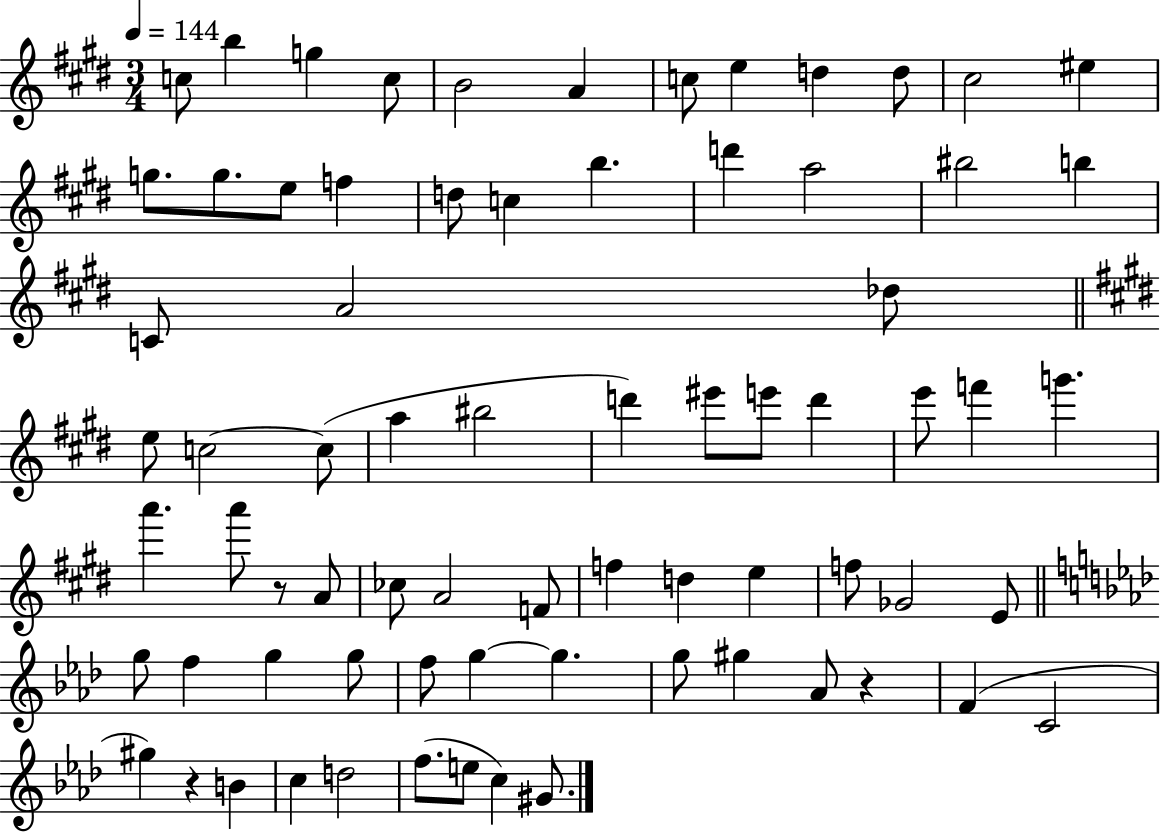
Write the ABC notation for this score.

X:1
T:
M:3/4
L:1/8
Q:1/4=144
K:E
=c b2 =g2 =c | B4 A2 | =c e2 =d2 =d | c4 ^e2 |
=g3/2 =g3/2 e =f2 | =d =c2 b3 | =d'2 a4 | ^b4 =b2 |
=C A4 _d ||
K:E
e =c4- (=c | a2 ^b4 | =d'2) ^e' =e' =d'2 | e' =f'2 =g'3 |
a'3 a' z A | _c A4 =F | =f2 =d2 e2 | =f _G4 E ||
K:Fm
g f2 g2 g | f g2- g3 | g ^g2 A z2 | (F2 C4 |
^g2) z2 =B2 | c2 =d4 | (f3/2 =e c2) ^G3/2 |]